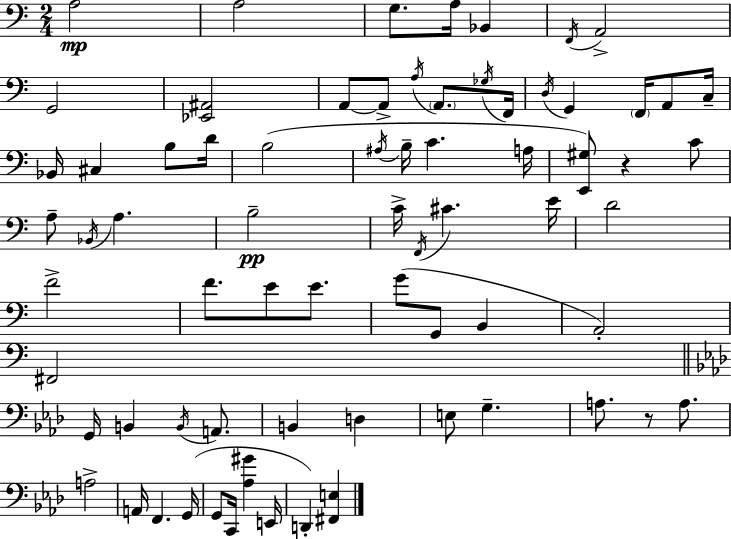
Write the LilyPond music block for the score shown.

{
  \clef bass
  \numericTimeSignature
  \time 2/4
  \key c \major
  a2\mp | a2 | g8. a16 bes,4 | \acciaccatura { f,16 } a,2-> | \break g,2 | <ees, ais,>2 | a,8~ a,8-> \acciaccatura { a16 } \parenthesize a,8. \acciaccatura { ges16 } f,16 | \acciaccatura { d16 } g,4 \parenthesize f,16 a,8 c16-- | \break bes,16 cis4 b8 d'16 | b2( | \acciaccatura { ais16 } b16-- c'4. a16 | <e, gis>8) r4 c'8 | \break a8-- \acciaccatura { bes,16 } a4. | b2--\pp | c'16-> \acciaccatura { f,16 } cis'4. e'16 | d'2 | \break f'2-> | f'8. e'8 e'8. | g'8( g,8 b,4 | a,2-.) | \break fis,2 | \bar "||" \break \key f \minor g,16 b,4 \acciaccatura { b,16 } a,8. | b,4 d4 | e8 g4.-- | a8. r8 a8. | \break a2-> | a,16 f,4. g,16( | g,8 c,16 <aes gis'>4 e,16 | d,4-.) <fis, e>4 | \break \bar "|."
}